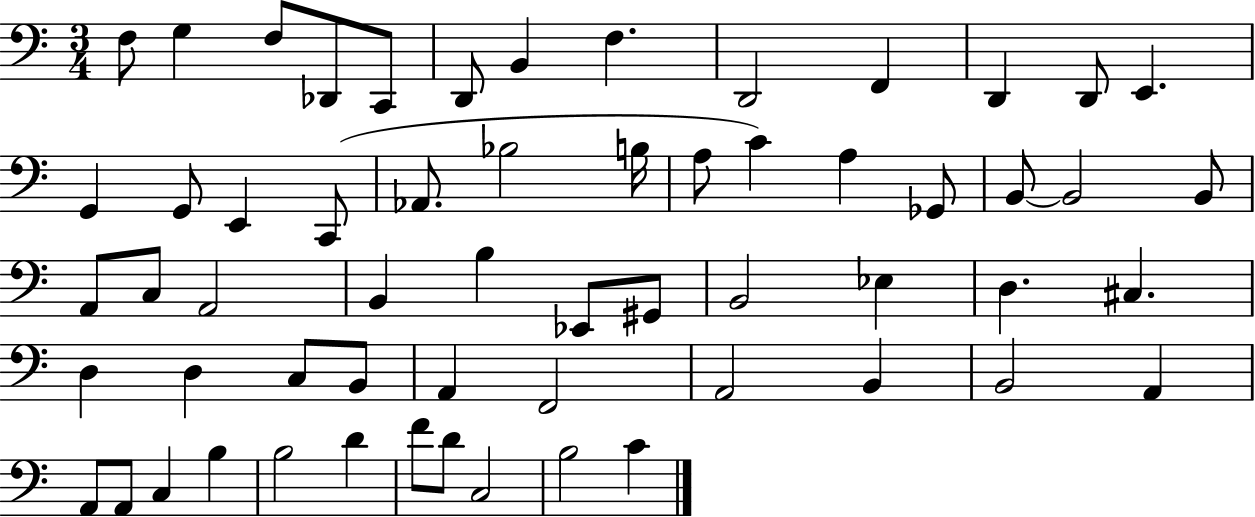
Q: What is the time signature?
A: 3/4